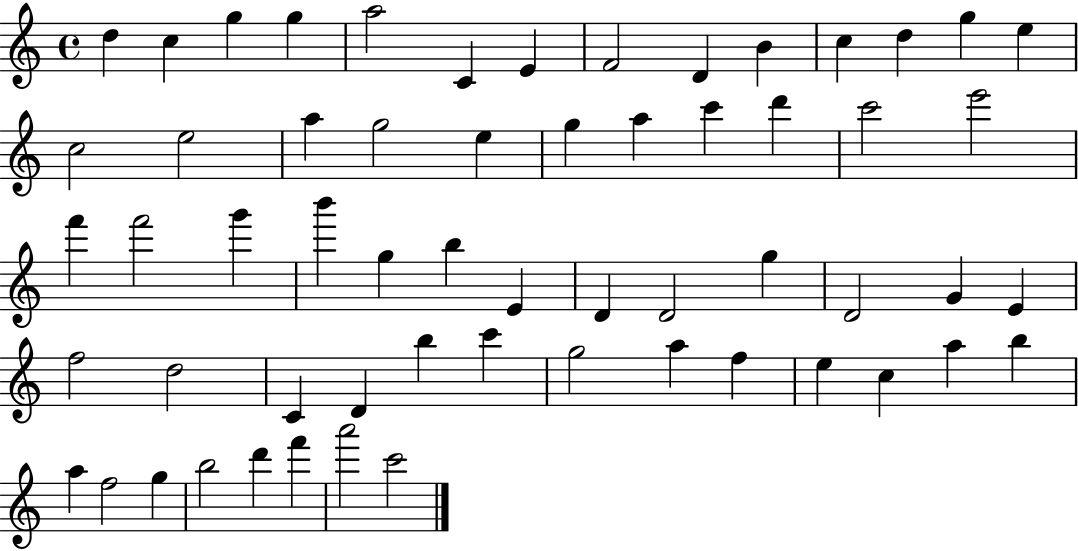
D5/q C5/q G5/q G5/q A5/h C4/q E4/q F4/h D4/q B4/q C5/q D5/q G5/q E5/q C5/h E5/h A5/q G5/h E5/q G5/q A5/q C6/q D6/q C6/h E6/h F6/q F6/h G6/q B6/q G5/q B5/q E4/q D4/q D4/h G5/q D4/h G4/q E4/q F5/h D5/h C4/q D4/q B5/q C6/q G5/h A5/q F5/q E5/q C5/q A5/q B5/q A5/q F5/h G5/q B5/h D6/q F6/q A6/h C6/h